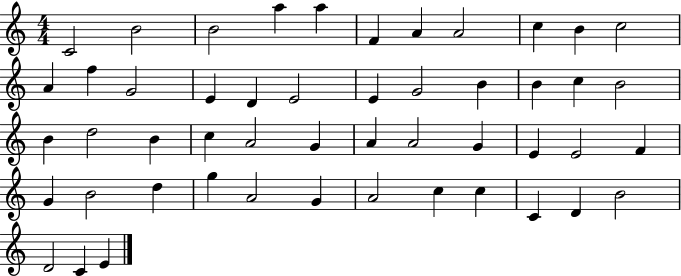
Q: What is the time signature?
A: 4/4